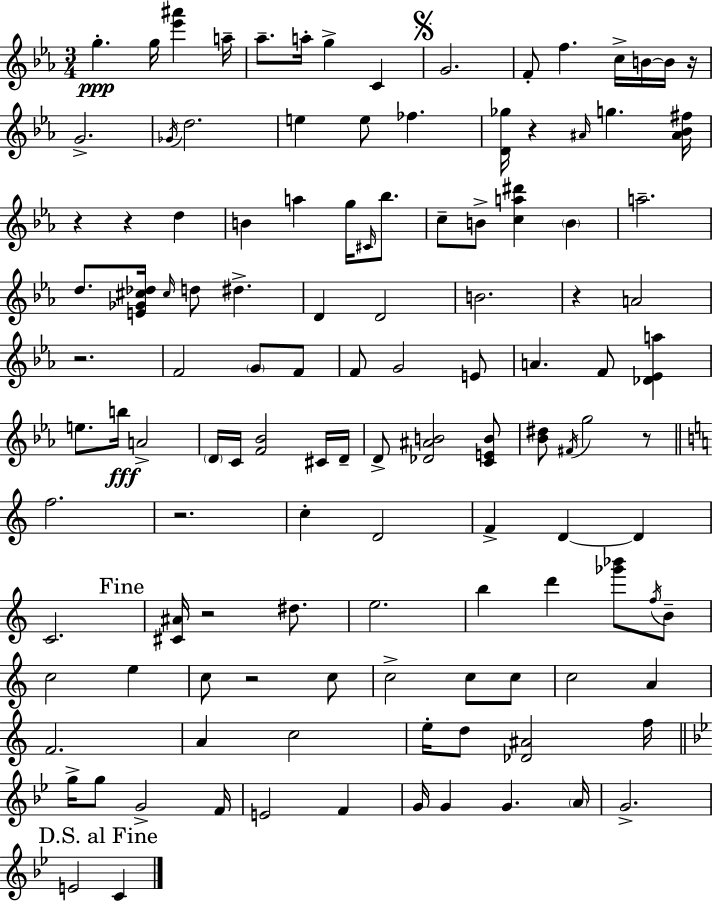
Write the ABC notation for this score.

X:1
T:
M:3/4
L:1/8
K:Cm
!ppp!.g3 g/2 [e'^a']2 !tenuto!=a/2 | !tenuto!a3/2 .=a/2 !accent!g2 C2 !segno!| G6 | .F f3 !accent!c/2 =B/2- =B/2 z/2 |
!accent!G6 | {/_G/2} d6 | =e2 =e _f3 | [D_g]/2 z2 {^A/2} =g3 [^AB^f]/2 |
z2 z2 d2 | =B2 =a2 g/2 {^C/2} _b3/2 | !tenuto!c !accent!=B [c=a^d']2 =B2 | !tenuto!=a6 |
d3/2 [=E_G^c_d]/2 {^c/2} =d !accent!^d3 | D2 D4 | =B6 | z2 =A4 |
z6 | F4 G F | F G4 =E | =A3 F [_DE=a]2 |
=e3/2 !fff!=b/2 !accent!=A4 | D/2 C/2 [FB]4 ^C/2 !tenuto!D/2 | !accent!D [_D^A=B]4 [C=E=B] | [B^d] {/^F/2} g4 z ||
K:Am
f6 | z6 | .c2 D4 | !accent!F2 D2- D2 |
C6 "^Fine"| [^C^A]/2 z4 ^d3/2 | e6 | b2 d'2 [_g'_b'] {/f/2} !tenuto!=B |
c4 e2 | c z4 c | !accent!c4 c c | c4 A2 |
F6 | A2 c4 | .e/2 d [_D^A]4 f/2 ||
K:Bb
!accent!g/2 g !accent!G4 F/2 | =E4 F2 | G/2 G2 G3 A/2 | !accent!G6 |
=E4 C2 "^D.S. al Fine"|]